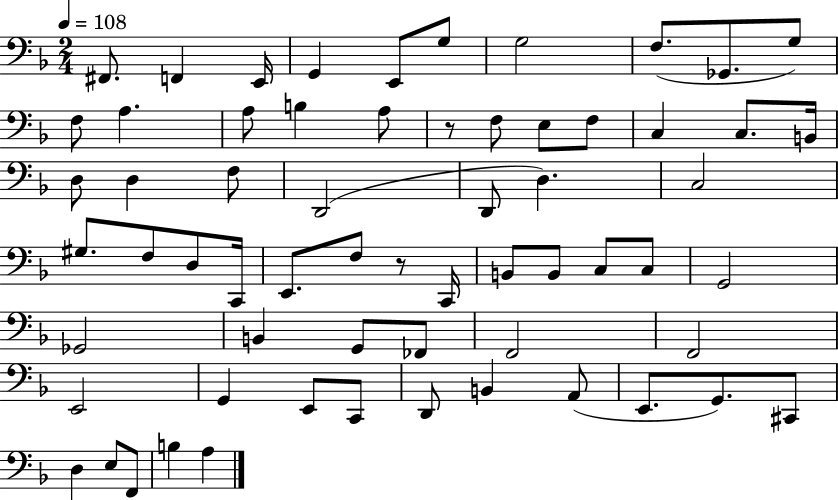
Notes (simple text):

F#2/e. F2/q E2/s G2/q E2/e G3/e G3/h F3/e. Gb2/e. G3/e F3/e A3/q. A3/e B3/q A3/e R/e F3/e E3/e F3/e C3/q C3/e. B2/s D3/e D3/q F3/e D2/h D2/e D3/q. C3/h G#3/e. F3/e D3/e C2/s E2/e. F3/e R/e C2/s B2/e B2/e C3/e C3/e G2/h Gb2/h B2/q G2/e Fb2/e F2/h F2/h E2/h G2/q E2/e C2/e D2/e B2/q A2/e E2/e. G2/e. C#2/e D3/q E3/e F2/e B3/q A3/q